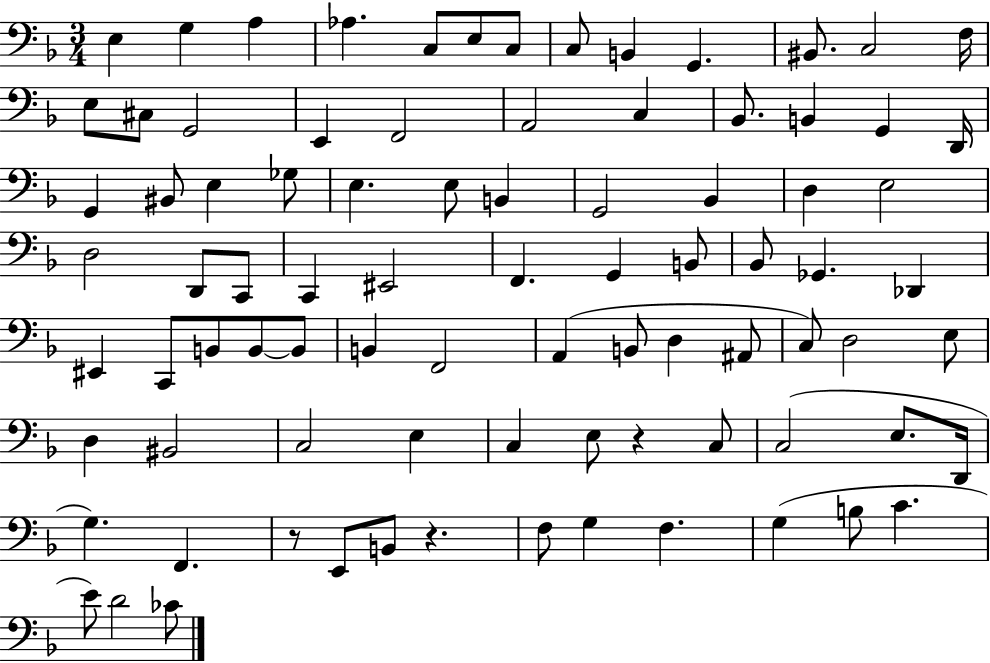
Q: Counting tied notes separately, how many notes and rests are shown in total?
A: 86